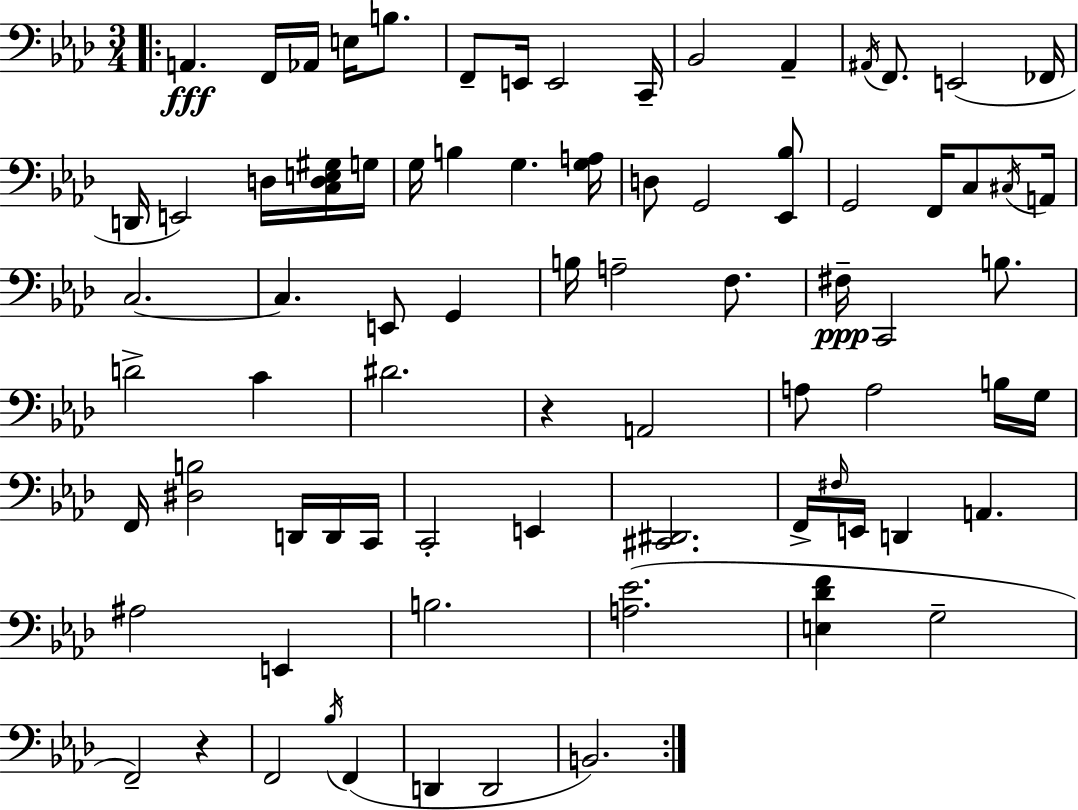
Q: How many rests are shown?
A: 2